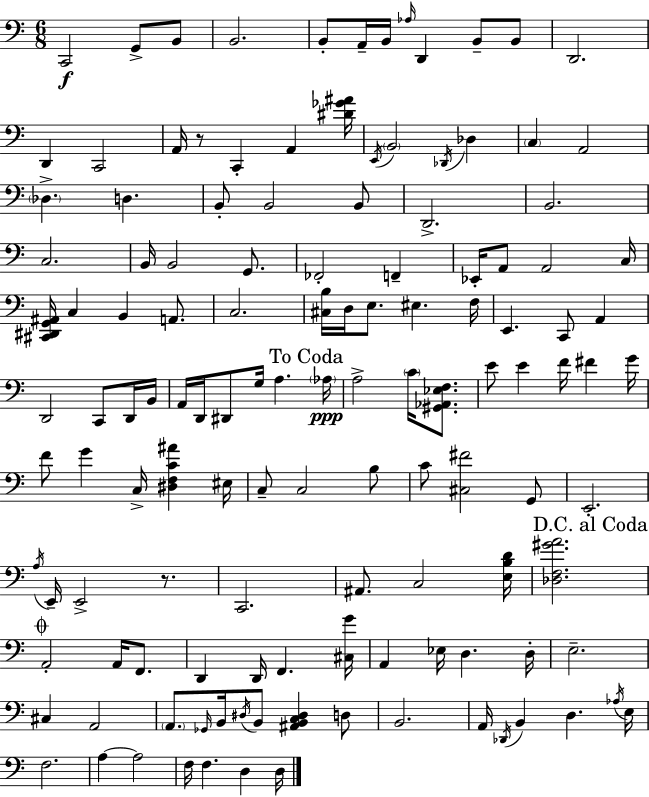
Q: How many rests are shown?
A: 2